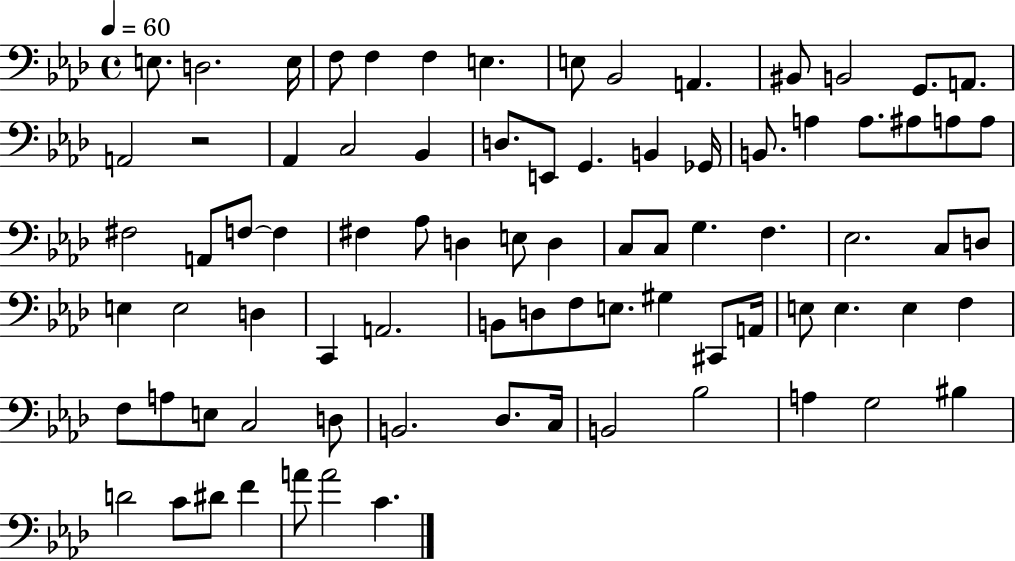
X:1
T:
M:C
L:1/8
Q:1/4=60
K:Ab clef=bass
=E,3/2 =D,6 =E,/2 | F, F,2 F,2 =E,3 | =E, B,,4 =A,,3 | ^B,, =B,,4 G,,3/2 =A,,3/2 |
=A,,4 z4 | A,,2 C,4 B,,2 | =D,3/2 =E,, G,,3 =B,,2 _G,,/2 | =B,,3/2 =A,2 =A,3/2 ^A, =A, =A, |
^F,4 =A,, =F,- =F,2 | ^F,2 A, =D,2 =E, =D,2 | C, C, G,3 F,3 | E,6 C, =D, |
=E,2 =E,4 =D,2 | C,,2 =A,,6 | =B,, =D, F, =E,3/2 ^G,2 ^C,, =A,,/2 | =E, =E,3 =E,2 F,2 |
F, =A, =E, C,4 =D, | =B,,6 D,3/2 C,/2 | =B,,4 _B,4 | =A,2 G,4 ^B,2 |
=D4 C ^D F2 | =A =A4 C3 |]